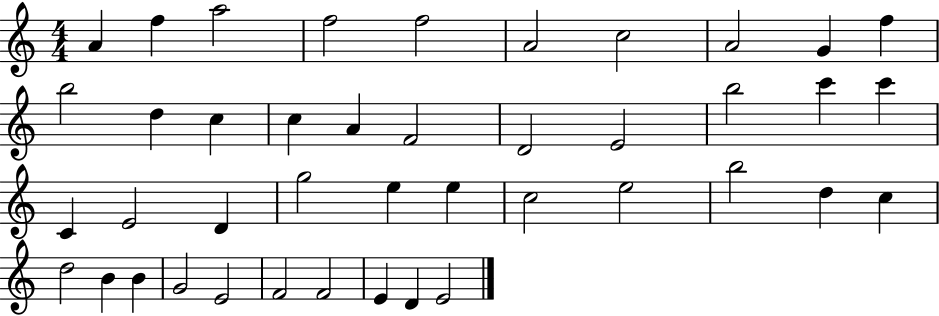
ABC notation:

X:1
T:
M:4/4
L:1/8
K:C
A2 f2 a4 | f4 f4 | A4 c4 | A4 G2 f2 |
b4 d2 c2 | c2 A2 F4 | D4 E4 | b4 c'2 c'2 |
C2 E4 D2 | g4 e2 e2 | c4 e4 | b4 d2 c2 |
d4 B2 B2 | G4 E4 | F4 F4 | E2 D2 E4 |]